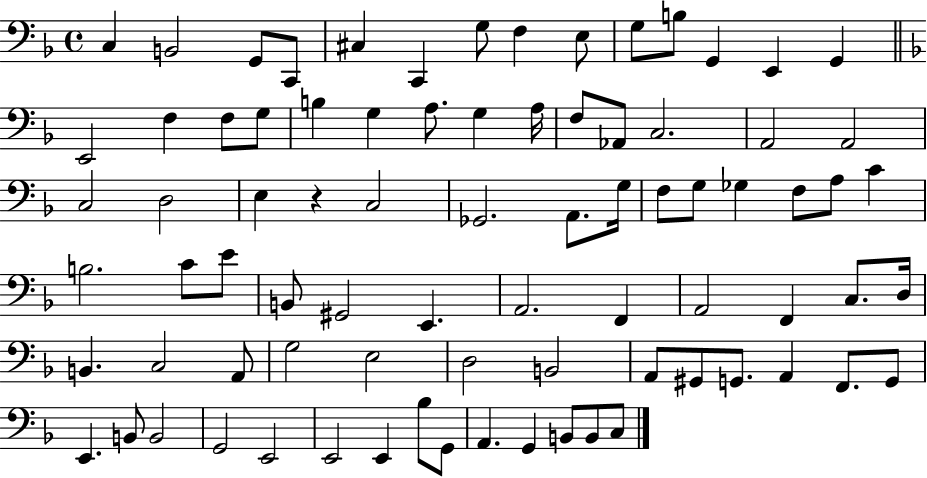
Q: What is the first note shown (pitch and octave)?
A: C3